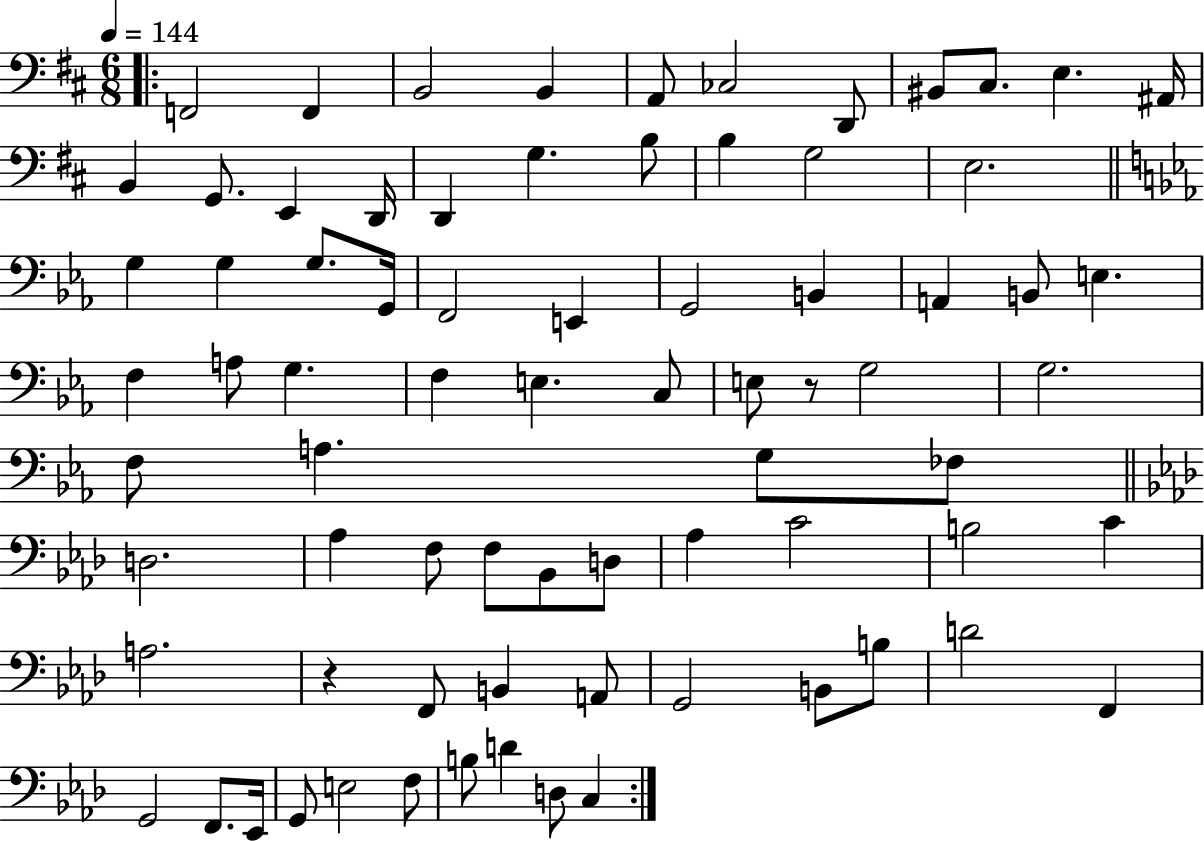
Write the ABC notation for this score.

X:1
T:
M:6/8
L:1/8
Q:1/4=144
K:D clef=bass
|: =F,,4 =F,,2 | B,,4 B,,2 | A,, _C,4 D,, | ^B,, C,3/2 E,3 ^A,,/2 |
B,,2 G,,3/2 E,,2 D,,/2 | D,,2 G,3 B, | B,2 G,4 | E,6 ||
K:Eb clef=bass
G,2 G,2 G,3/2 G,,/2 | F,,4 =E,,2 | G,,4 =B,,2 | =A,,2 =B,, =E,3 |
F,2 =A, G,3 | F,2 =E,3 C, | =E, z G,4 | G,6 |
F, =A,3 G, _F, ||
K:Ab clef=bass
=D,6 | A,2 F, F, B,, =D, | A,2 C4 | =B,4 C2 |
=A,6 | z2 F,, =B,,2 =A,, | G,,4 =B,, =B, | =D4 F,,2 |
G,,4 F,,3/2 E,,/2 | G,, =E,4 F, | =B, =D2 =D, C,2 :|